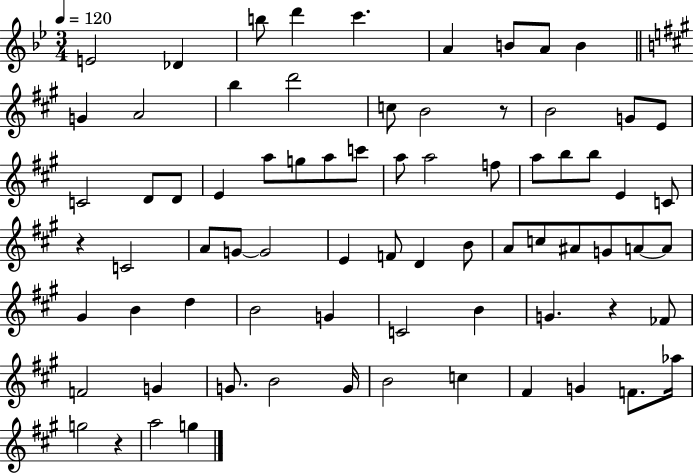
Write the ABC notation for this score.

X:1
T:
M:3/4
L:1/8
Q:1/4=120
K:Bb
=E4 _D2 | =b d'2 c'3 | A2 =B A =B2 ||
K:A
=G2 A4 | b2 d'4 | =c B4 z | B4 =G E |
=C4 D D | E2 a =g a =c' | a a4 =f | a b b E2 =C |
z2 =C4 | A =G- =G4 | E2 =F D2 B | A =c ^A =G =A- =A |
G2 B2 d2 | B4 =G2 | =C4 B2 | =G3 z2 _F |
=F4 =G2 | =G3/2 B4 =G/2 | B4 =c2 | F2 =G2 =F3/2 _a/2 |
=g4 z2 | a4 =g2 |]